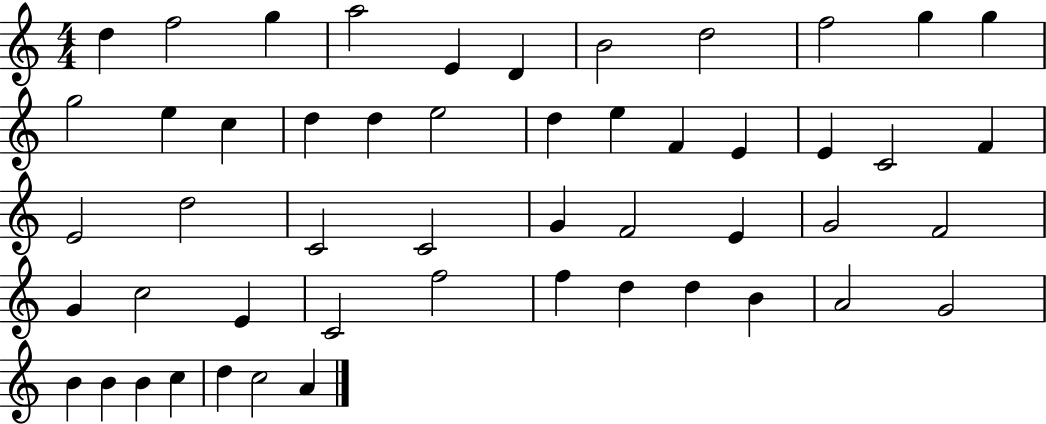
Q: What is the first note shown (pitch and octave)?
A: D5